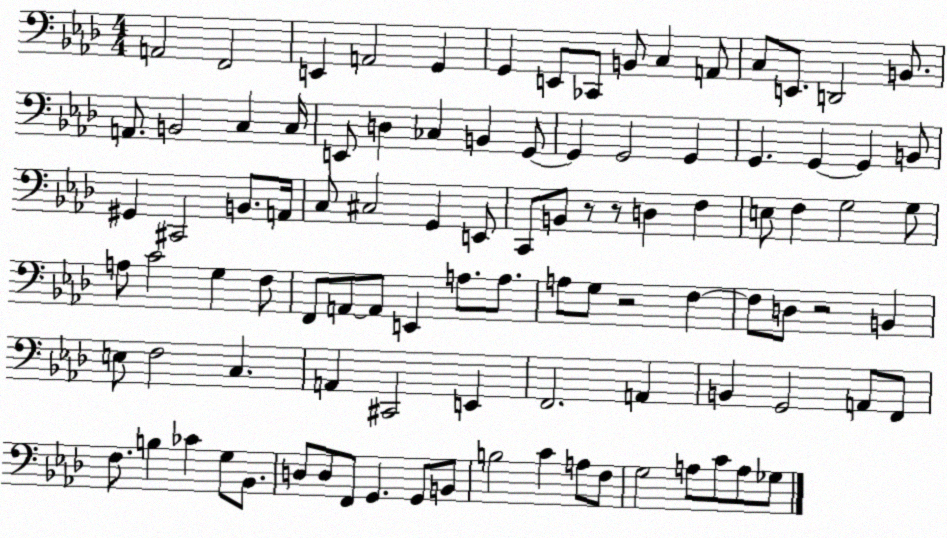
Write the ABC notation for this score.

X:1
T:
M:4/4
L:1/8
K:Ab clef=bass
=A,,4 F,,4 | =E,,2 =A,,4 G,,2 | G,,2 =E,, _C,, =B,, =C,2 =A,, | C, =E,,3/2 =D,,4 =B,,3/2 |
=A,,3/2 =B,,4 C,2 C,/2 | =E,, =D,2 _C,2 =B,,2 G,,- | G,,2 G,,4 G,,2 | G,,3 G,,2- G,,2 =B,, |
^G,,2 ^C,,4 =B,,3/2 =A,,/2 | C, ^C,4 G,,2 =E,, | C,, =B,, z z =D,2 F,2 | =E, F,2 G,4 G, |
=A, C4 G,2 F, | F,, =A,,- =A,, =E,,2 =A,3/2 =A,3/2 | =A, G, z4 F,2- | F, =D, z4 =B,,2 |
=E, F,4 C,3 | =A,,2 ^C,,4 =E,,2 | F,,6 =A,,2 | =B,,2 G,,4 =A,, F,, |
F,3/2 =B,2 _C2 G, _B,,3/2 | =D, =D, F,, G,,3 G,, =B,, | =B,4 C2 =A, F, | G,4 =A, C =A, _G, |]